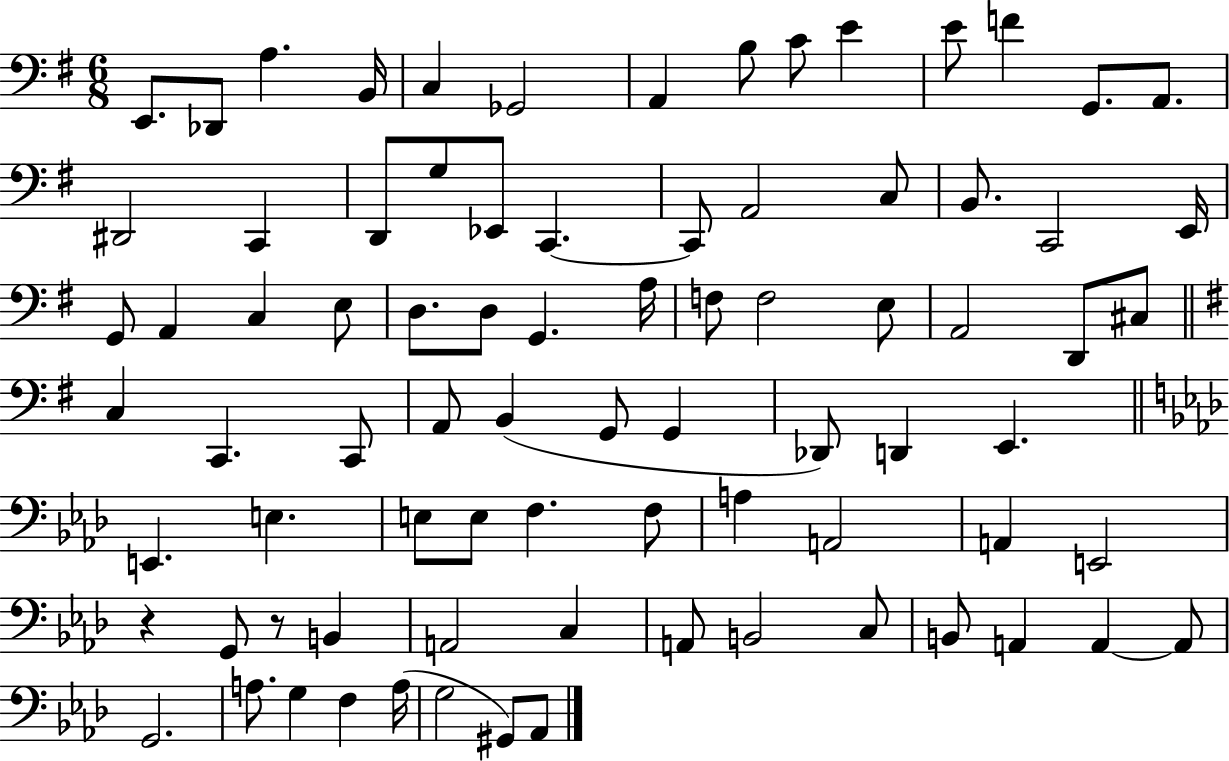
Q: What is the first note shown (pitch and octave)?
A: E2